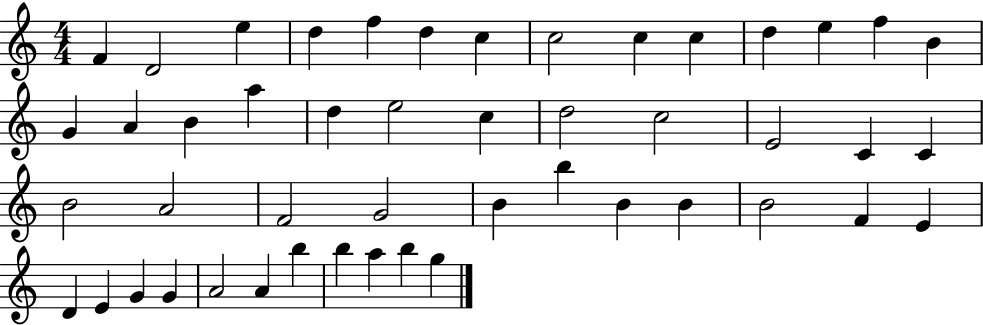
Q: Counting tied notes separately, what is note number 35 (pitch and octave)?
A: B4